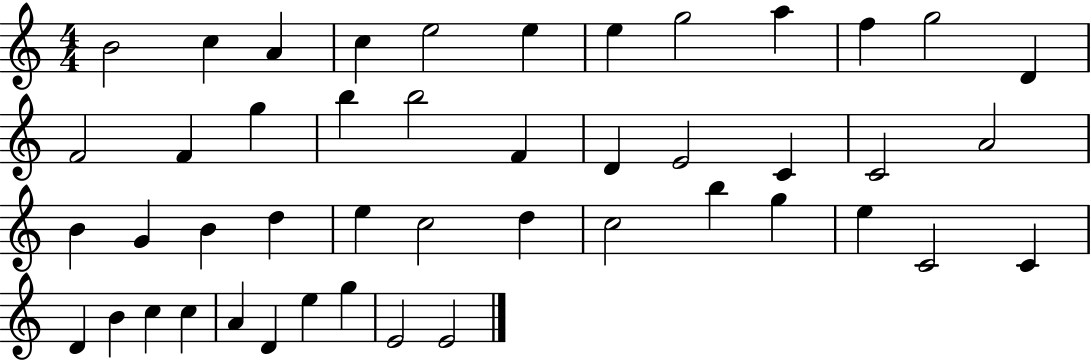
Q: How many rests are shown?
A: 0